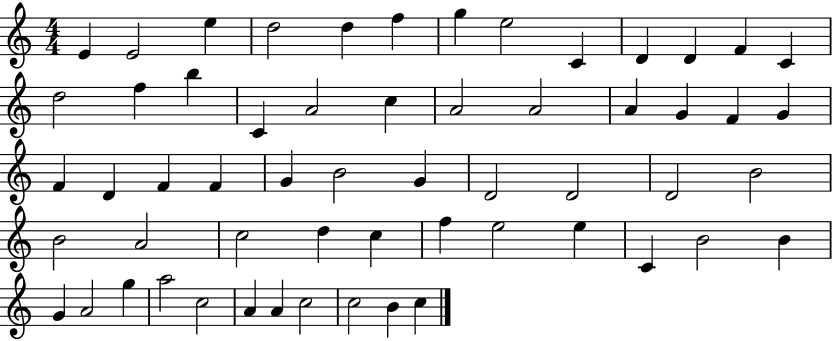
X:1
T:
M:4/4
L:1/8
K:C
E2 E4 e2 | d4 d2 f2 | g2 e4 C2 | D2 D2 F2 C2 |
d4 f2 b2 | C2 A4 c2 | A4 A4 | A2 G2 F2 G2 |
F2 D2 F2 F2 | G2 B4 G2 | D4 D4 | D4 B4 |
B4 A4 | c4 d2 c2 | f2 e4 e2 | C2 B4 B2 |
G2 A4 g2 | a4 c4 | A2 A2 c4 | c4 B2 c2 |]